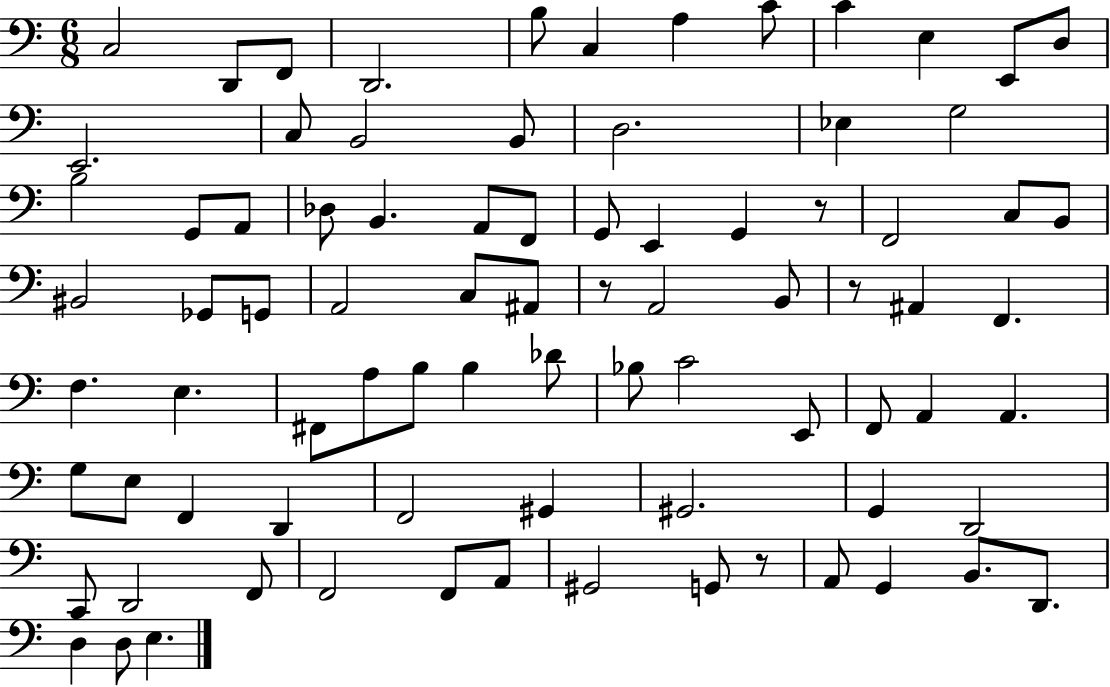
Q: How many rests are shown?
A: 4